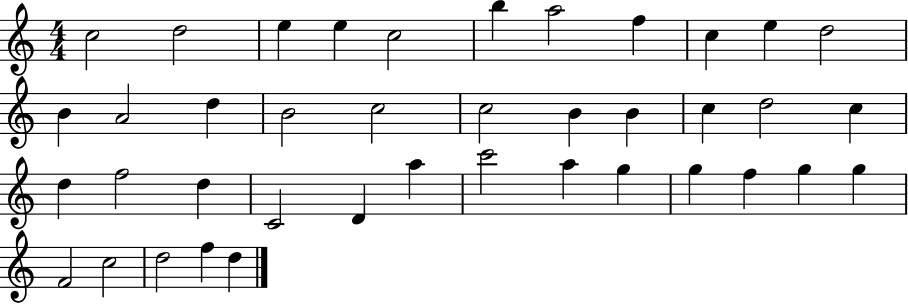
{
  \clef treble
  \numericTimeSignature
  \time 4/4
  \key c \major
  c''2 d''2 | e''4 e''4 c''2 | b''4 a''2 f''4 | c''4 e''4 d''2 | \break b'4 a'2 d''4 | b'2 c''2 | c''2 b'4 b'4 | c''4 d''2 c''4 | \break d''4 f''2 d''4 | c'2 d'4 a''4 | c'''2 a''4 g''4 | g''4 f''4 g''4 g''4 | \break f'2 c''2 | d''2 f''4 d''4 | \bar "|."
}